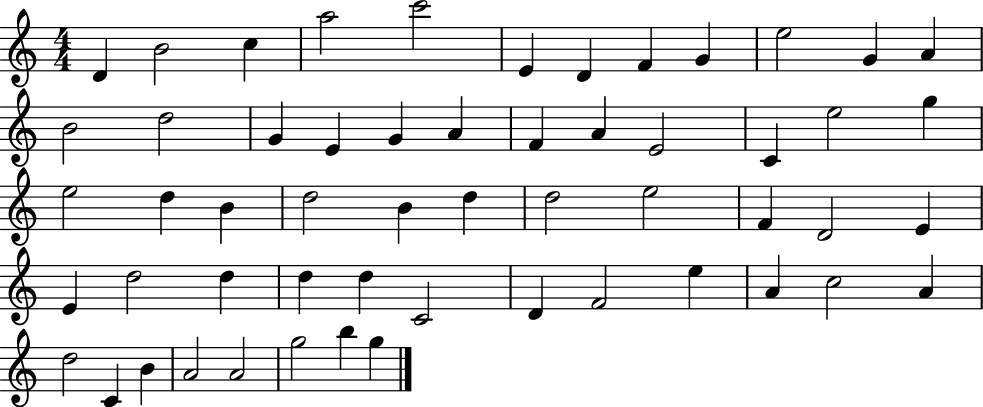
{
  \clef treble
  \numericTimeSignature
  \time 4/4
  \key c \major
  d'4 b'2 c''4 | a''2 c'''2 | e'4 d'4 f'4 g'4 | e''2 g'4 a'4 | \break b'2 d''2 | g'4 e'4 g'4 a'4 | f'4 a'4 e'2 | c'4 e''2 g''4 | \break e''2 d''4 b'4 | d''2 b'4 d''4 | d''2 e''2 | f'4 d'2 e'4 | \break e'4 d''2 d''4 | d''4 d''4 c'2 | d'4 f'2 e''4 | a'4 c''2 a'4 | \break d''2 c'4 b'4 | a'2 a'2 | g''2 b''4 g''4 | \bar "|."
}